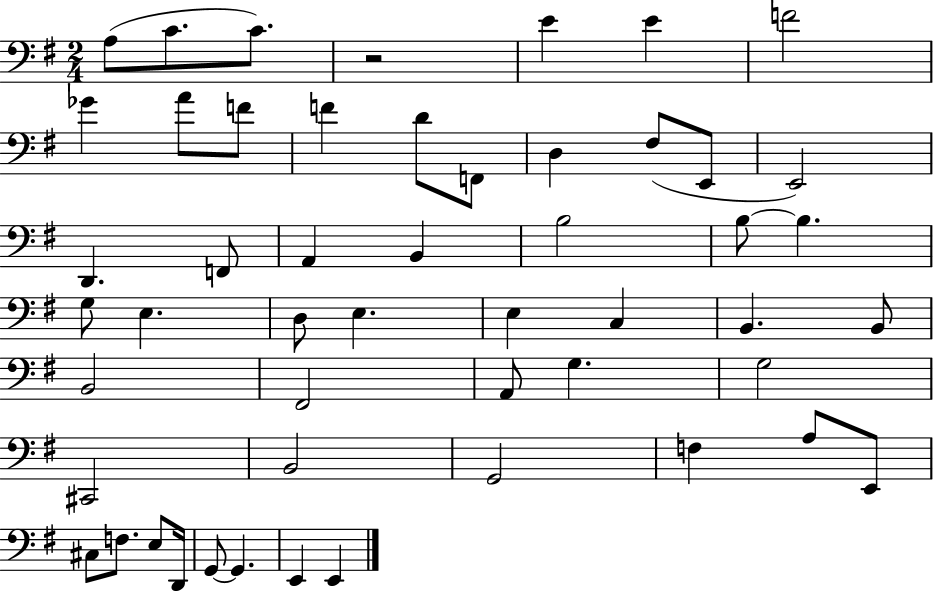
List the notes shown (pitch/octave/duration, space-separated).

A3/e C4/e. C4/e. R/h E4/q E4/q F4/h Gb4/q A4/e F4/e F4/q D4/e F2/e D3/q F#3/e E2/e E2/h D2/q. F2/e A2/q B2/q B3/h B3/e B3/q. G3/e E3/q. D3/e E3/q. E3/q C3/q B2/q. B2/e B2/h F#2/h A2/e G3/q. G3/h C#2/h B2/h G2/h F3/q A3/e E2/e C#3/e F3/e. E3/e D2/s G2/e G2/q. E2/q E2/q